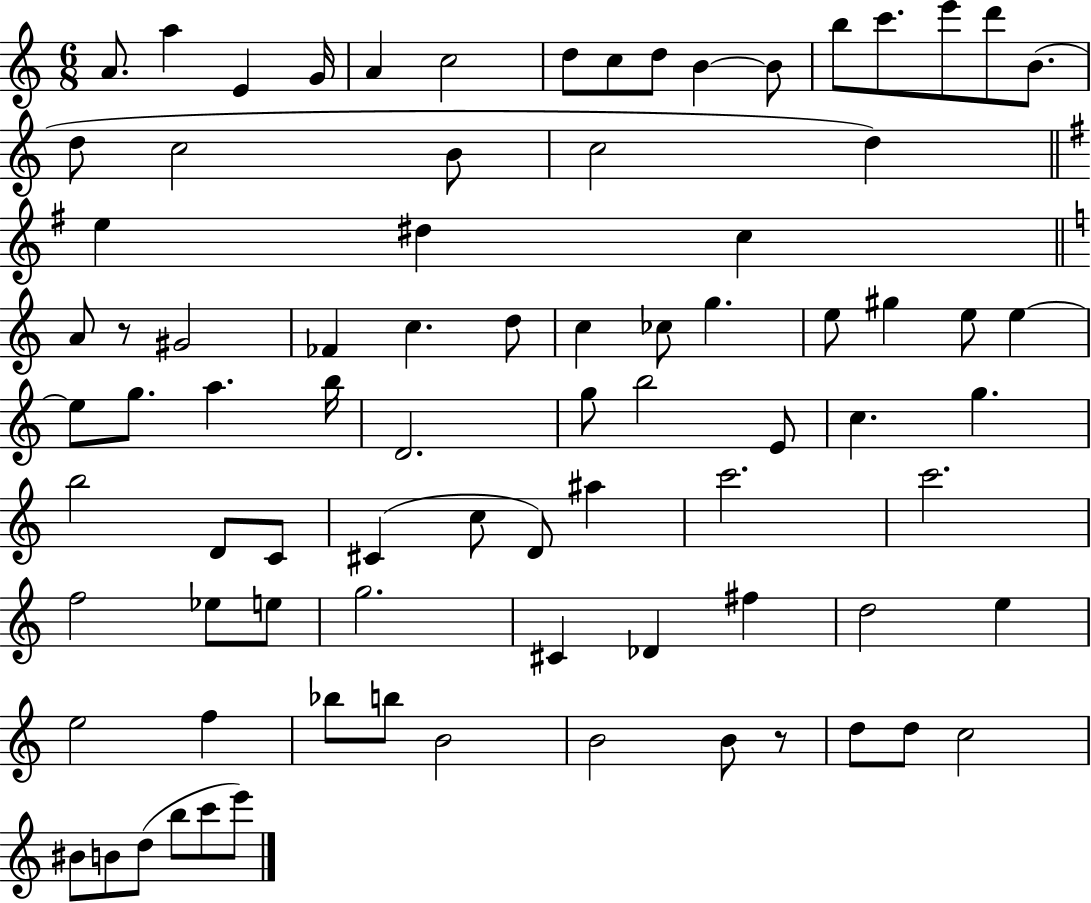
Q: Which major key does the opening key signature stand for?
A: C major